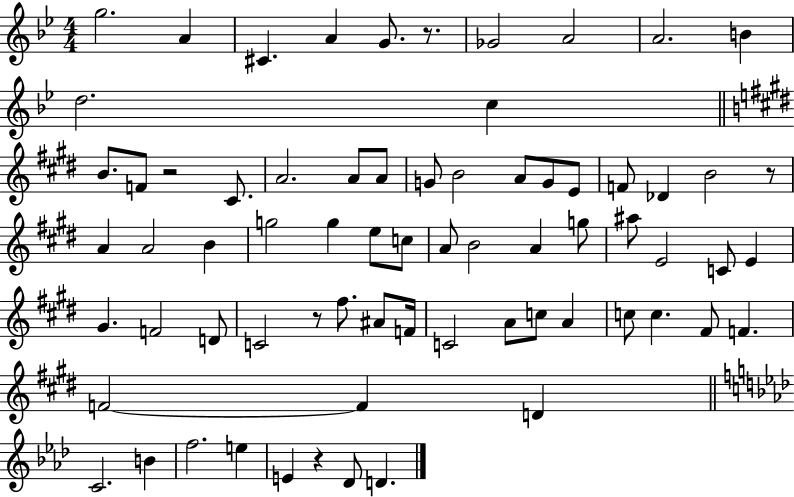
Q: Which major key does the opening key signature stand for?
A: Bb major